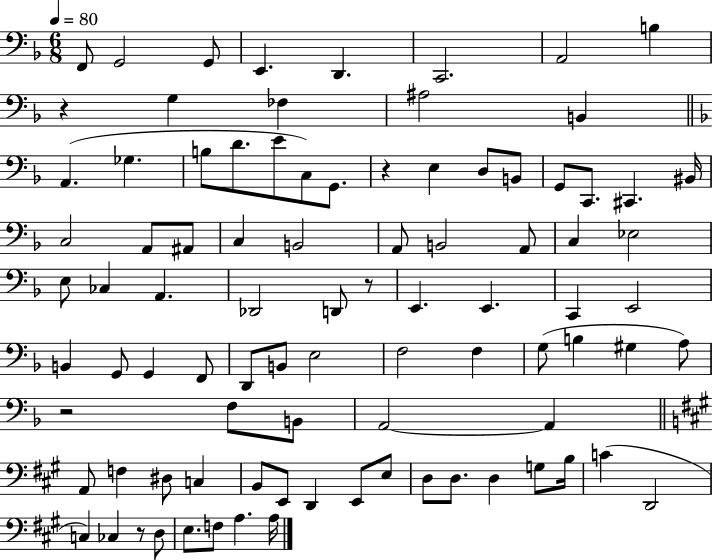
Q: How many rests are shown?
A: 5